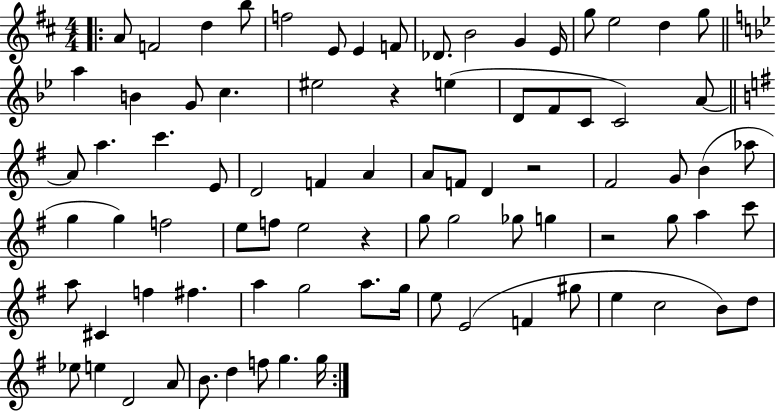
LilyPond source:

{
  \clef treble
  \numericTimeSignature
  \time 4/4
  \key d \major
  \repeat volta 2 { \bar ".|:" a'8 f'2 d''4 b''8 | f''2 e'8 e'4 f'8 | des'8. b'2 g'4 e'16 | g''8 e''2 d''4 g''8 | \break \bar "||" \break \key bes \major a''4 b'4 g'8 c''4. | eis''2 r4 e''4( | d'8 f'8 c'8 c'2) a'8~ | \bar "||" \break \key g \major a'8 a''4. c'''4. e'8 | d'2 f'4 a'4 | a'8 f'8 d'4 r2 | fis'2 g'8 b'4( aes''8 | \break g''4 g''4) f''2 | e''8 f''8 e''2 r4 | g''8 g''2 ges''8 g''4 | r2 g''8 a''4 c'''8 | \break a''8 cis'4 f''4 fis''4. | a''4 g''2 a''8. g''16 | e''8 e'2( f'4 gis''8 | e''4 c''2 b'8) d''8 | \break ees''8 e''4 d'2 a'8 | b'8. d''4 f''8 g''4. g''16 | }
}